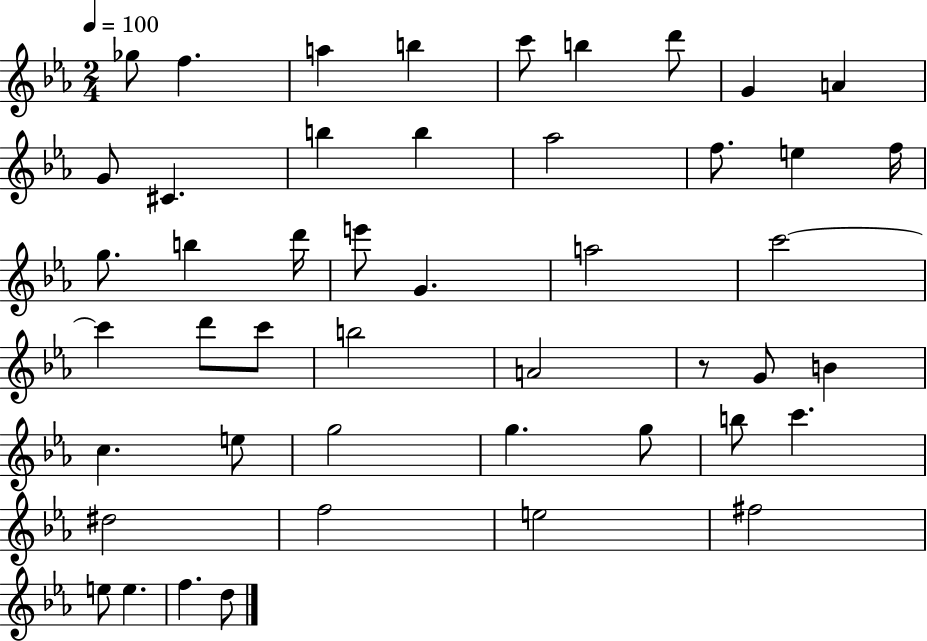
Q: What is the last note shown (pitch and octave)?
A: D5